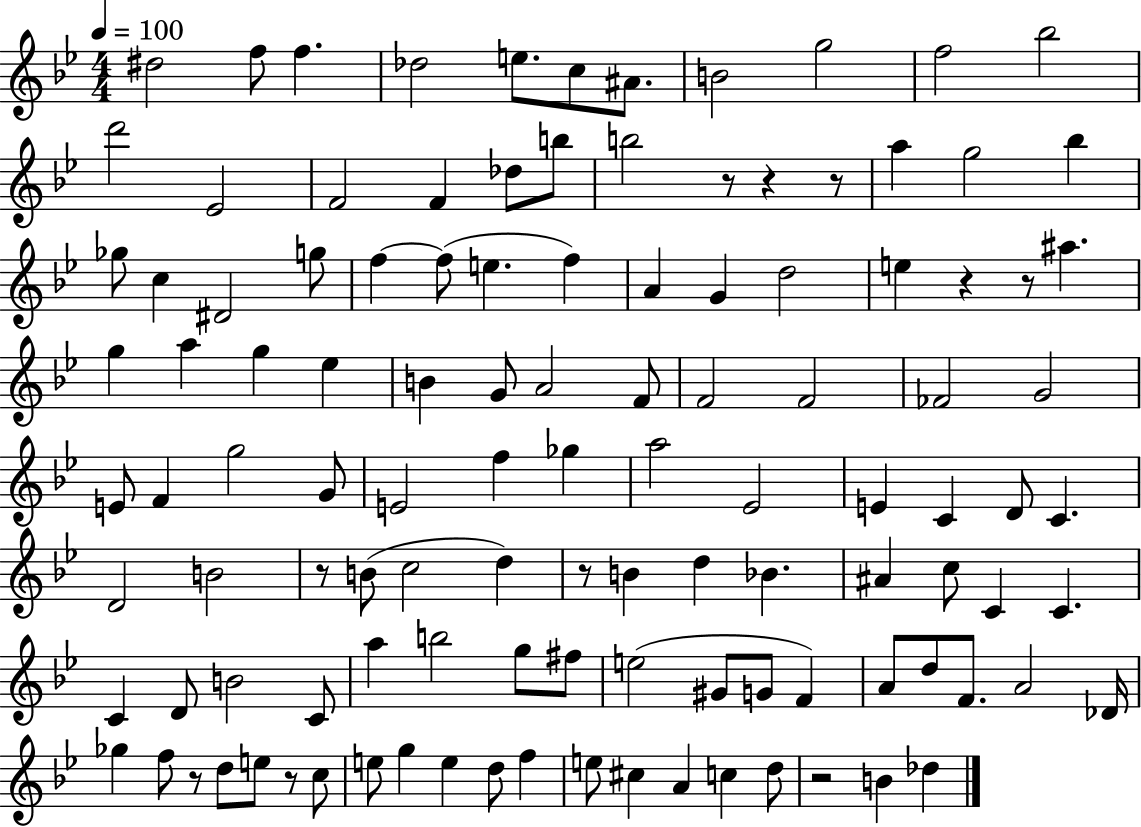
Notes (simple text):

D#5/h F5/e F5/q. Db5/h E5/e. C5/e A#4/e. B4/h G5/h F5/h Bb5/h D6/h Eb4/h F4/h F4/q Db5/e B5/e B5/h R/e R/q R/e A5/q G5/h Bb5/q Gb5/e C5/q D#4/h G5/e F5/q F5/e E5/q. F5/q A4/q G4/q D5/h E5/q R/q R/e A#5/q. G5/q A5/q G5/q Eb5/q B4/q G4/e A4/h F4/e F4/h F4/h Fb4/h G4/h E4/e F4/q G5/h G4/e E4/h F5/q Gb5/q A5/h Eb4/h E4/q C4/q D4/e C4/q. D4/h B4/h R/e B4/e C5/h D5/q R/e B4/q D5/q Bb4/q. A#4/q C5/e C4/q C4/q. C4/q D4/e B4/h C4/e A5/q B5/h G5/e F#5/e E5/h G#4/e G4/e F4/q A4/e D5/e F4/e. A4/h Db4/s Gb5/q F5/e R/e D5/e E5/e R/e C5/e E5/e G5/q E5/q D5/e F5/q E5/e C#5/q A4/q C5/q D5/e R/h B4/q Db5/q